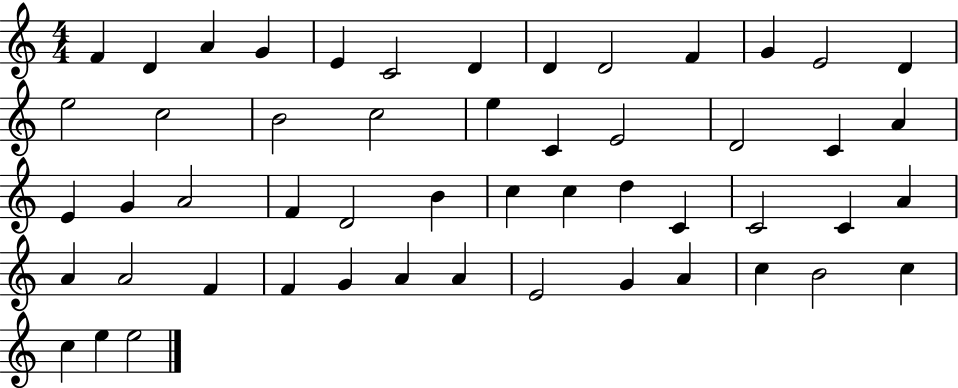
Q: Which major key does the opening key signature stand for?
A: C major